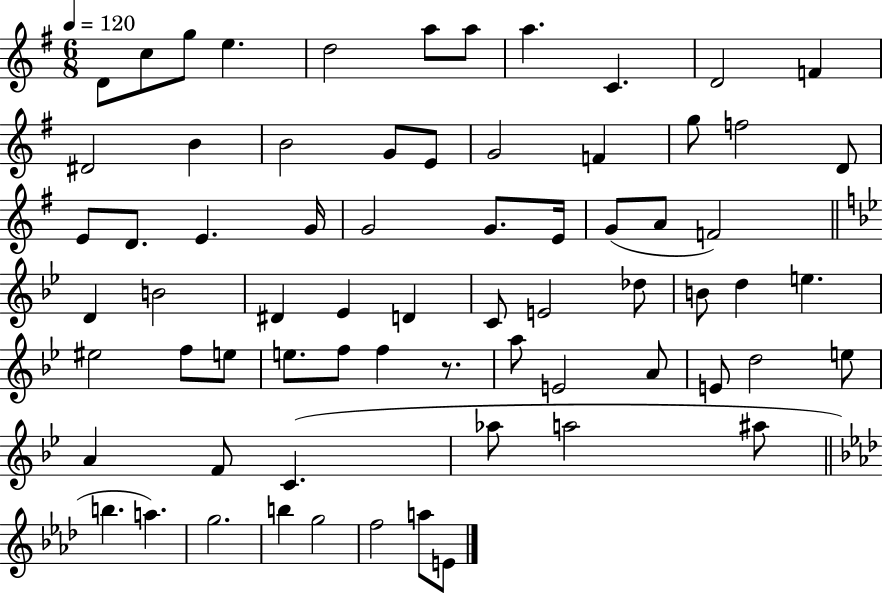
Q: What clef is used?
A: treble